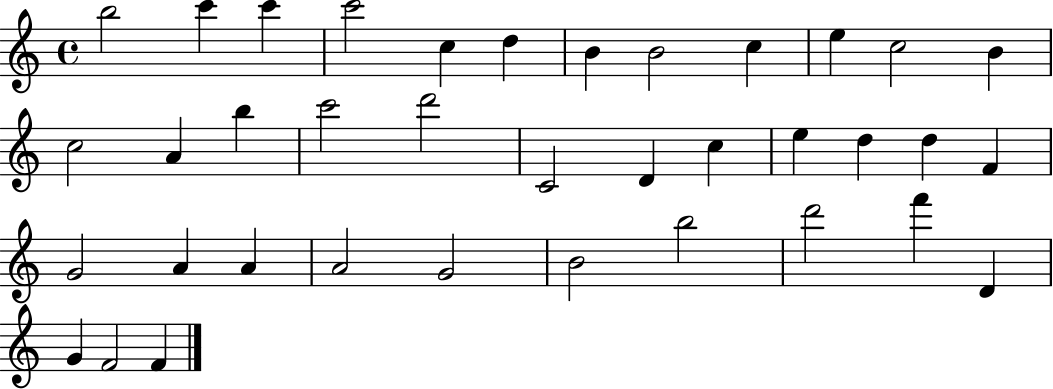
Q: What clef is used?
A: treble